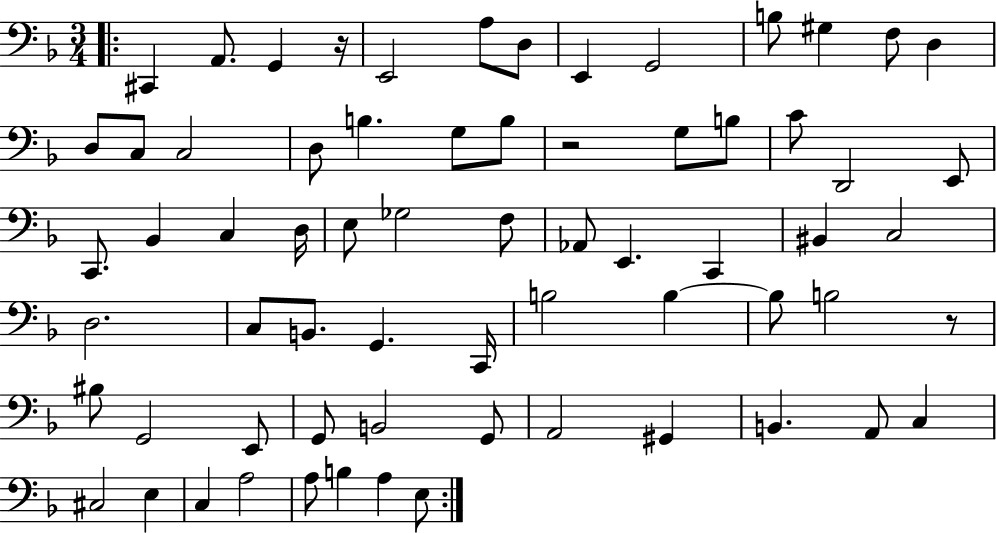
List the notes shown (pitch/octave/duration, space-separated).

C#2/q A2/e. G2/q R/s E2/h A3/e D3/e E2/q G2/h B3/e G#3/q F3/e D3/q D3/e C3/e C3/h D3/e B3/q. G3/e B3/e R/h G3/e B3/e C4/e D2/h E2/e C2/e. Bb2/q C3/q D3/s E3/e Gb3/h F3/e Ab2/e E2/q. C2/q B#2/q C3/h D3/h. C3/e B2/e. G2/q. C2/s B3/h B3/q B3/e B3/h R/e B#3/e G2/h E2/e G2/e B2/h G2/e A2/h G#2/q B2/q. A2/e C3/q C#3/h E3/q C3/q A3/h A3/e B3/q A3/q E3/e